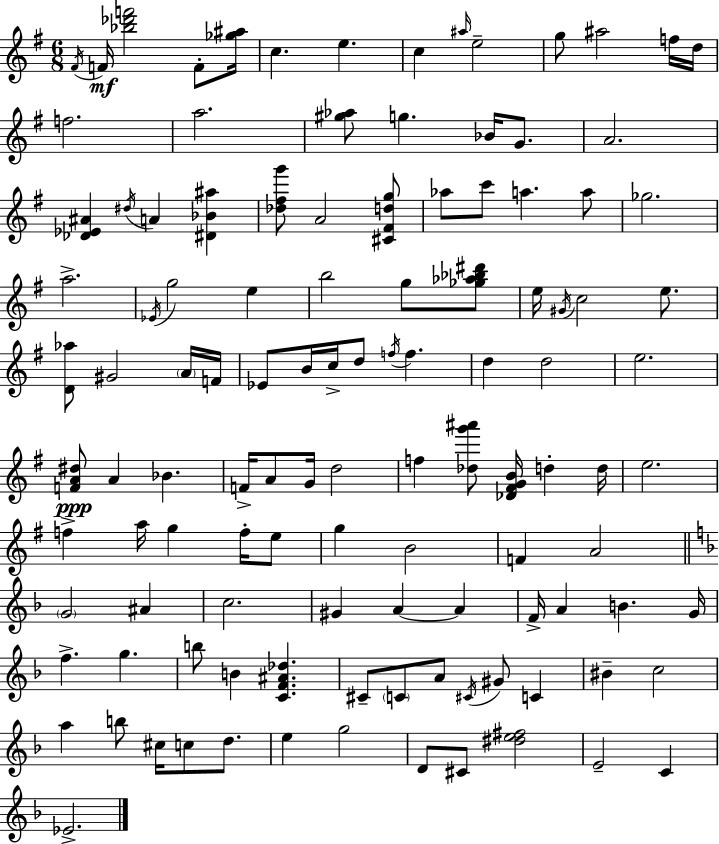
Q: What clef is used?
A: treble